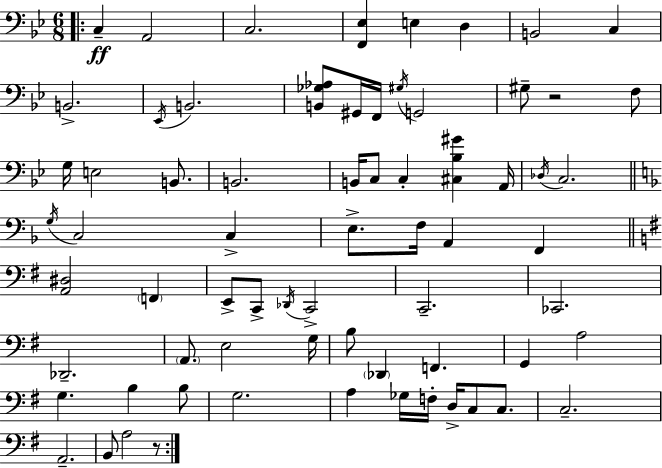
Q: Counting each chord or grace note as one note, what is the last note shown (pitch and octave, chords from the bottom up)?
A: A3